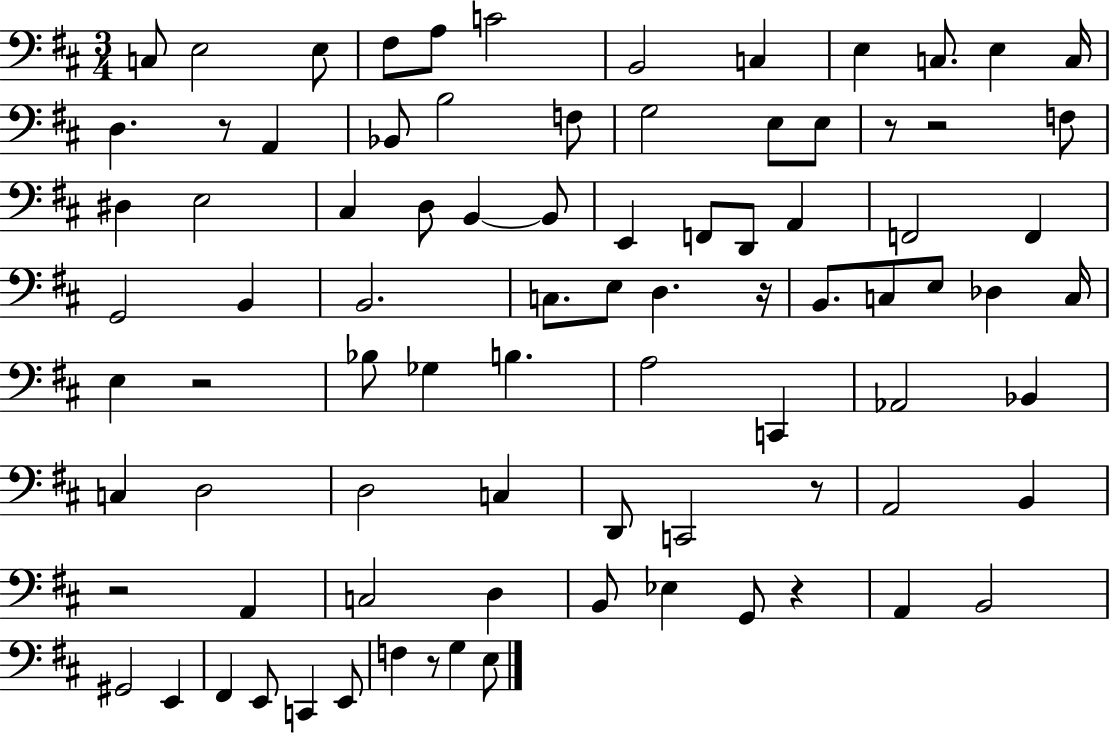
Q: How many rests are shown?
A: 9